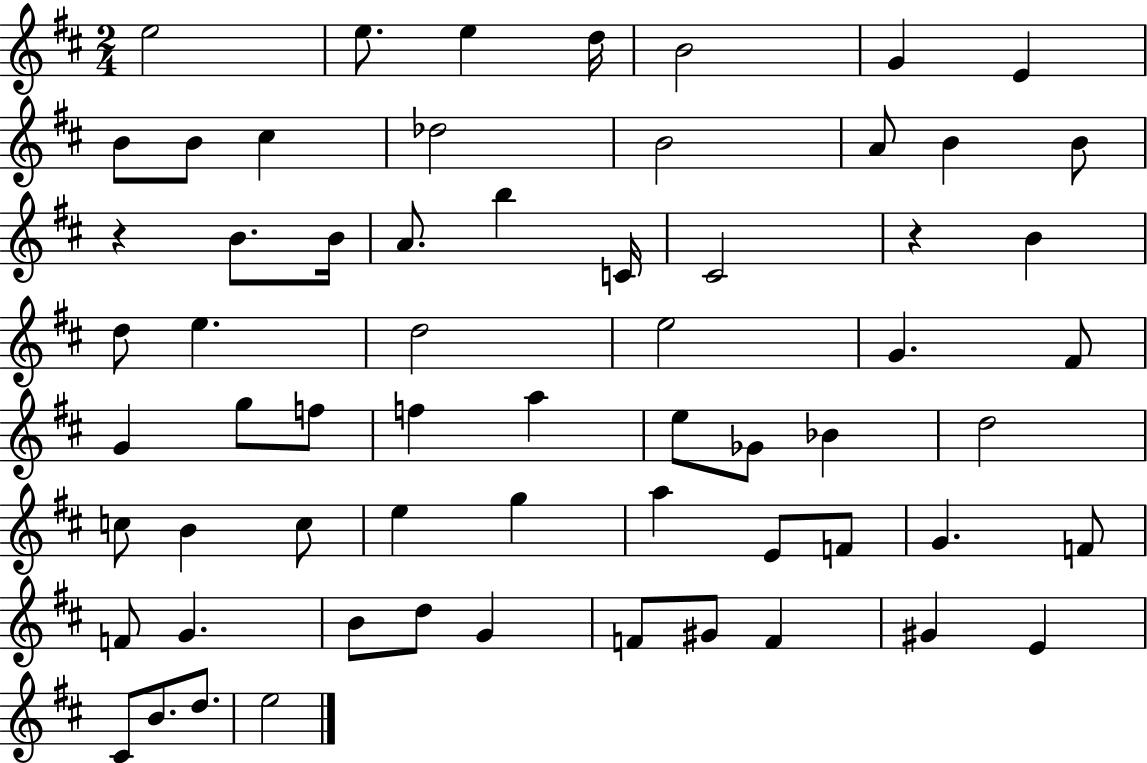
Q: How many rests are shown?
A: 2